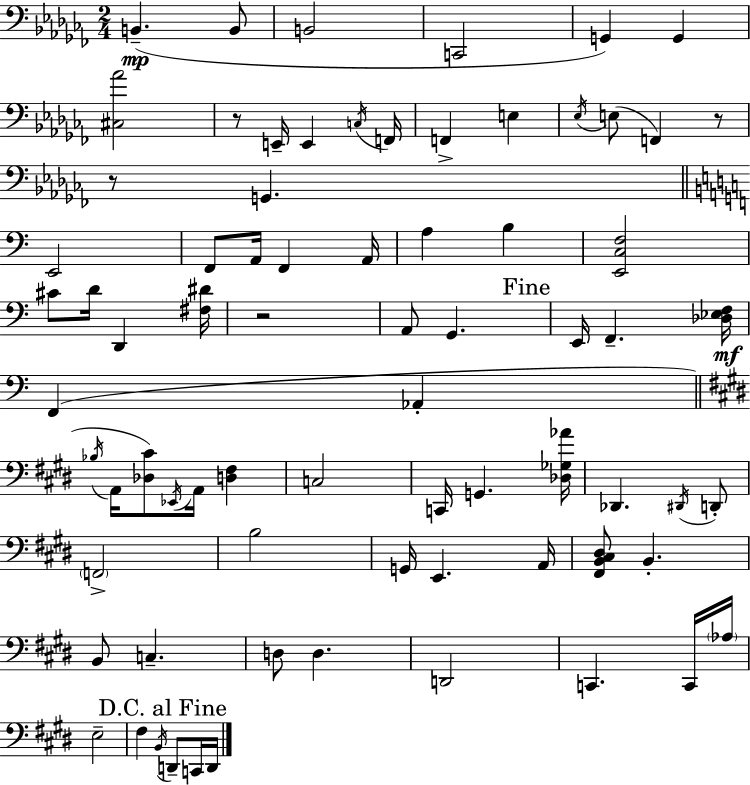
{
  \clef bass
  \numericTimeSignature
  \time 2/4
  \key aes \minor
  b,4.--(\mp b,8 | b,2 | c,2 | g,4) g,4 | \break <cis aes'>2 | r8 e,16-- e,4 \acciaccatura { c16 } f,16 | f,4-> e4 | \acciaccatura { ees16 }( e8 f,4) r8 | \break r8 g,4. | \bar "||" \break \key c \major e,2 | f,8 a,16 f,4 a,16 | a4 b4 | <e, c f>2 | \break cis'8 d'16 d,4 <fis dis'>16 | r2 | a,8 g,4. | \once \override Score.RehearsalMark.break-visibility = #begin-of-line-invisible \once \override Score.RehearsalMark.self-alignment-X = #RIGHT \mark "Fine" e,16 f,4.-- <des ees f>16\mf | \break f,4( aes,4-. | \bar "||" \break \key e \major \acciaccatura { bes16 } a,16 <des cis'>8) \acciaccatura { ees,16 } a,16 <d fis>4 | c2 | c,16 g,4. <des ges aes'>16 | des,4. \acciaccatura { dis,16 } d,8-. | \break \parenthesize f,2-> | b2 | g,16 e,4. a,16 | <fis, b, cis dis>8 b,4.-. | \break b,8 c4.-- | d8 d4. | d,2 | c,4. c,16 \parenthesize aes16 | \break e2-- | fis4 \acciaccatura { b,16 } d,8-- c,16 d,16 | \once \override Score.RehearsalMark.break-visibility = #begin-of-line-invisible \once \override Score.RehearsalMark.self-alignment-X = #RIGHT \mark "D.C. al Fine" \bar "|."
}